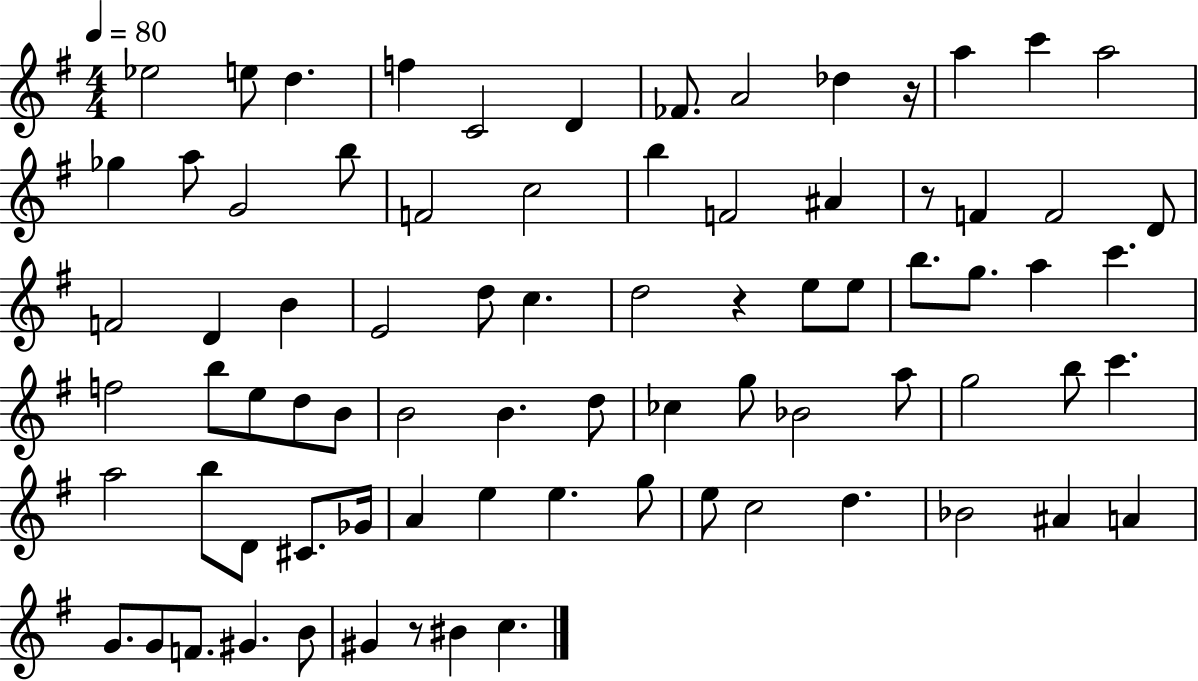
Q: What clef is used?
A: treble